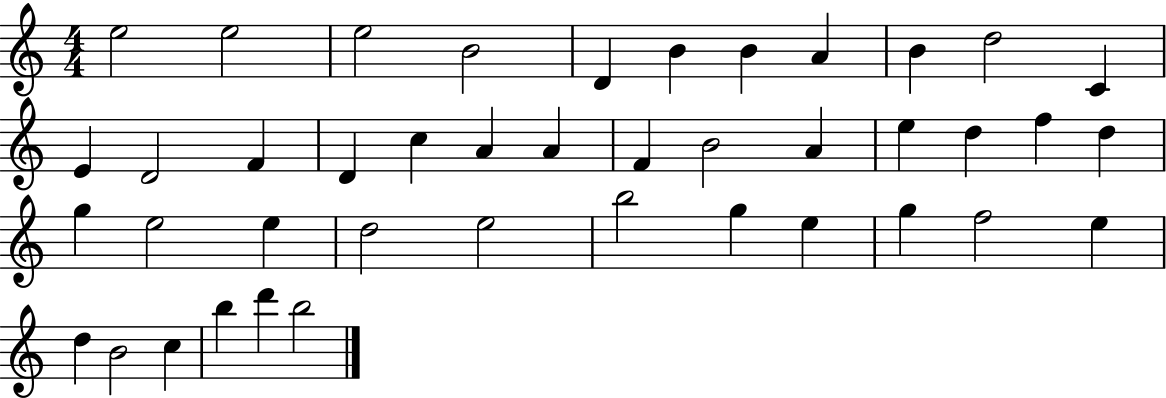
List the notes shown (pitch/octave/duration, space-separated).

E5/h E5/h E5/h B4/h D4/q B4/q B4/q A4/q B4/q D5/h C4/q E4/q D4/h F4/q D4/q C5/q A4/q A4/q F4/q B4/h A4/q E5/q D5/q F5/q D5/q G5/q E5/h E5/q D5/h E5/h B5/h G5/q E5/q G5/q F5/h E5/q D5/q B4/h C5/q B5/q D6/q B5/h